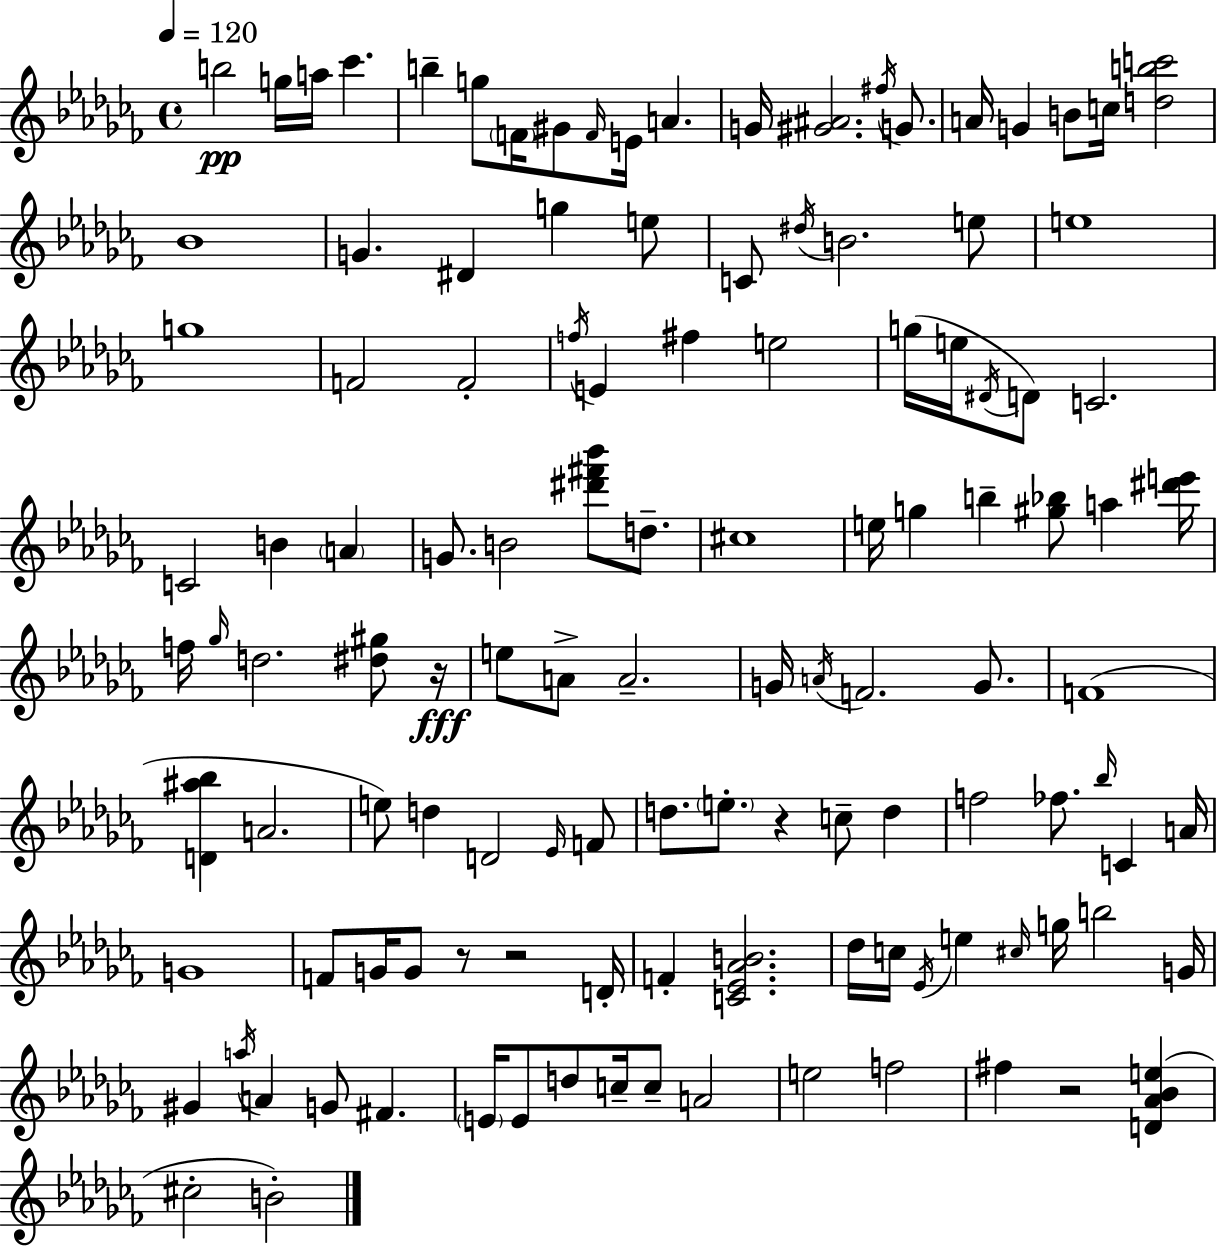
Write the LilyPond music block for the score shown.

{
  \clef treble
  \time 4/4
  \defaultTimeSignature
  \key aes \minor
  \tempo 4 = 120
  b''2\pp g''16 a''16 ces'''4. | b''4-- g''8 \parenthesize f'16 gis'8 \grace { f'16 } e'16 a'4. | g'16 <gis' ais'>2. \acciaccatura { fis''16 } g'8. | a'16 g'4 b'8 c''16 <d'' b'' c'''>2 | \break bes'1 | g'4. dis'4 g''4 e''8 | c'8 \acciaccatura { dis''16 } b'2. e''8 | e''1 | \break g''1 | f'2 f'2-. | \acciaccatura { f''16 } e'4 fis''4 e''2 | g''16( e''16 \acciaccatura { dis'16 }) d'8 c'2. | \break c'2 b'4 \parenthesize a'4 | g'8. b'2 <dis''' fis''' bes'''>8 d''8.-- | cis''1 | e''16 g''4 b''4-- <gis'' bes''>8 a''4 <dis''' e'''>16 | \break f''16 \grace { ges''16 } d''2. <dis'' gis''>8 r16\fff | e''8 a'8-> a'2.-- | g'16 \acciaccatura { a'16 } f'2. g'8. | f'1( | \break <d' ais'' bes''>4 a'2. | e''8) d''4 d'2 \grace { ees'16 } f'8 | d''8. \parenthesize e''8.-. r4 c''8-- d''4 | f''2 fes''8. \grace { bes''16 } c'4 a'16 | \break g'1 | f'8 g'16 g'8 r8 r2 d'16-. | f'4-. <c' ees' aes' b'>2. | des''16 c''16 \acciaccatura { ees'16 } e''4 \grace { cis''16 } g''16 b''2 g'16 | \break gis'4 \acciaccatura { a''16 } a'4 g'8 fis'4. | \parenthesize e'16 e'8 d''8 c''16-- c''8-- a'2 | e''2 f''2 | fis''4 r2 <d' aes' bes' e''>4( | \break cis''2-. b'2-.) | \bar "|."
}